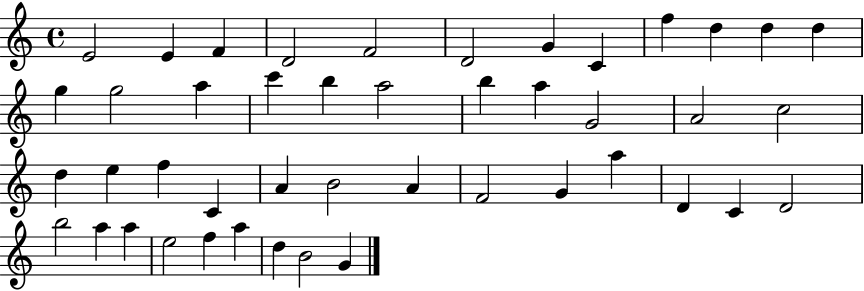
{
  \clef treble
  \time 4/4
  \defaultTimeSignature
  \key c \major
  e'2 e'4 f'4 | d'2 f'2 | d'2 g'4 c'4 | f''4 d''4 d''4 d''4 | \break g''4 g''2 a''4 | c'''4 b''4 a''2 | b''4 a''4 g'2 | a'2 c''2 | \break d''4 e''4 f''4 c'4 | a'4 b'2 a'4 | f'2 g'4 a''4 | d'4 c'4 d'2 | \break b''2 a''4 a''4 | e''2 f''4 a''4 | d''4 b'2 g'4 | \bar "|."
}